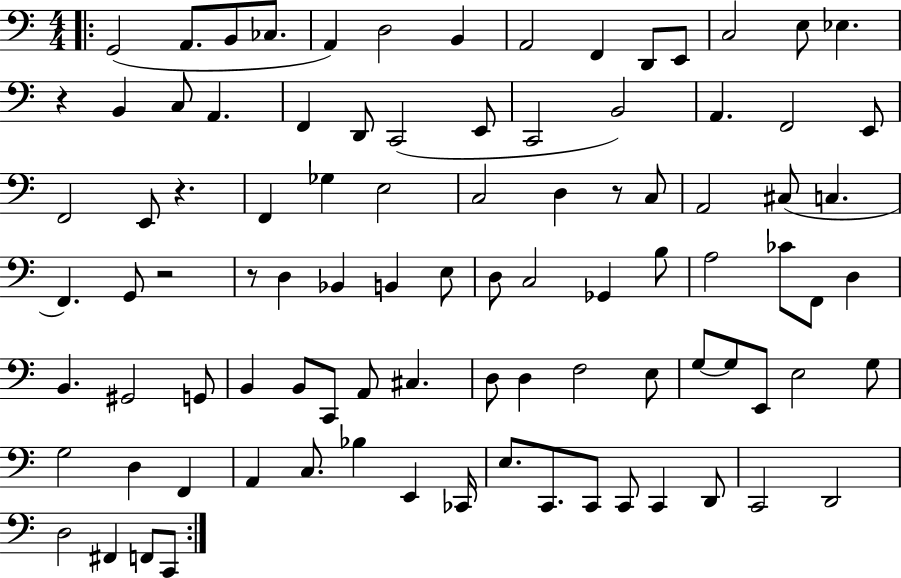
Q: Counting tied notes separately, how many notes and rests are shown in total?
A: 93